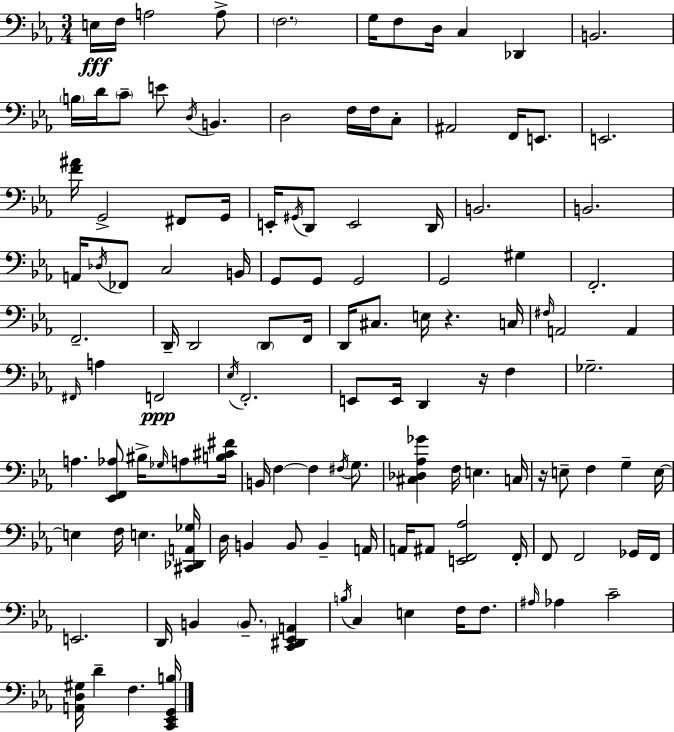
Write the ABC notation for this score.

X:1
T:
M:3/4
L:1/8
K:Eb clef=bass
!fff!=E,/2 F,/2 =A,4 !accent!=A, | F,6 | G,/2 F, D,/2 C,2 _D,,2 | =B,,6 |
=B,/2 D/2 !tenuto!C =E {/D,/2} =B,,3 | D,4 F,/2 F,/2 .C, | ^A,,4 F,,/2 =E,,3/2 | =E,,6 |
[F^A]/2 !accent!G,,4 ^F,, G,,/2 | .=E,,/2 {/^G,,/2} D,, =E,,4 D,,/2 | =B,,6 | =B,,6 |
=A,,/2 {/_D,/2} _F,, C,4 =B,,/2 | G,, G,, G,,4 | G,,4 ^G,2 | .F,,6 |
!tenuto!F,,6 | !tenuto!D,,/2 D,,4 D,, F,,/2 | D,,/2 ^C,3/2 =E,/2 z3 =C,/2 | {^F,/2} =A,,4 =A,,2 |
{^F,,/2} =A,2 !ppp!=F,,4 | {/E,/2} .F,,6 | =E,, =E,,/2 D,,2 z/2 F,2 | !tenuto!_G,6 |
=A,3 [E,,F,,_A,] !accent!^B,/2 {_G,/2} =A, [=B,^C^F]/2 | =B,,/2 F,2- F,2 {/^F,/2} G,3/2 | [^C,_D,A,_G]2 F,/2 =E,3 =C,/2 | z/2 !tenuto!=E, F,2 !tenuto!G,2 =E,/2- |
=E,2 F,/2 =E,3 [^C,,_D,,=A,,_G,]/2 | D,/2 =B,,2 =B,, !tenuto!=B,,2 =A,,/2 | =A,,/2 ^A,, [=E,,F,,_A,]4 .F,,/2 | F,, F,,4 _G,,/2 F,,/2 |
=E,,6 | D,,/2 =B,,2 !tenuto!=B,,3/2 [C,,^D,,E,,=A,,]2 | {/=B,/2} C,2 =E,2 F,/2 F,3/2 | {^A,/2} _A,2 !tenuto!C4 |
[=A,,D,^G,]/2 !tenuto!D2 F,3 [C,,E,,=G,,=B,]/2 |]